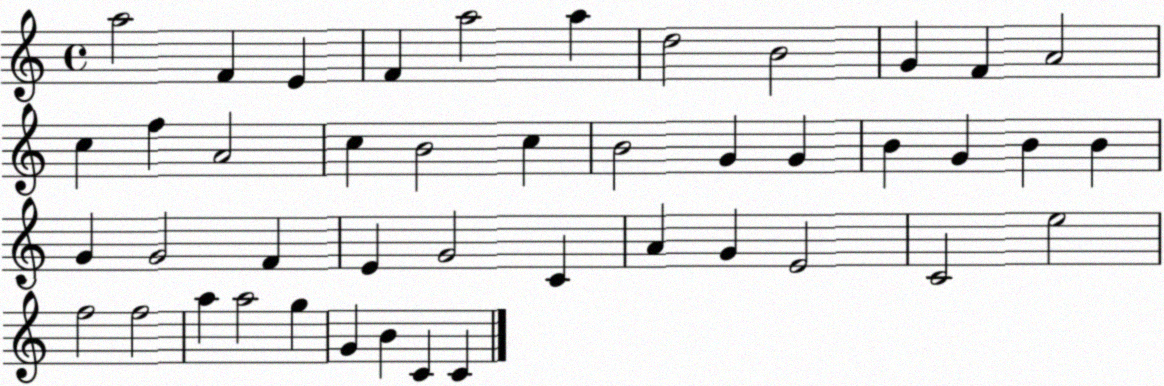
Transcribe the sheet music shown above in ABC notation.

X:1
T:
M:C
L:1/8
K:C
a4 F2 E2 | F2 a4 a2 | d4 B4 | G2 F2 A4 |
c2 f2 A4 | c2 B4 c2 | B4 G2 G2 | B2 G2 B2 B2 |
G2 G4 F2 | E2 G4 C2 | A2 G2 E4 | C4 e4 |
f4 f4 | a2 a4 g2 | G2 B2 C2 C2 |]